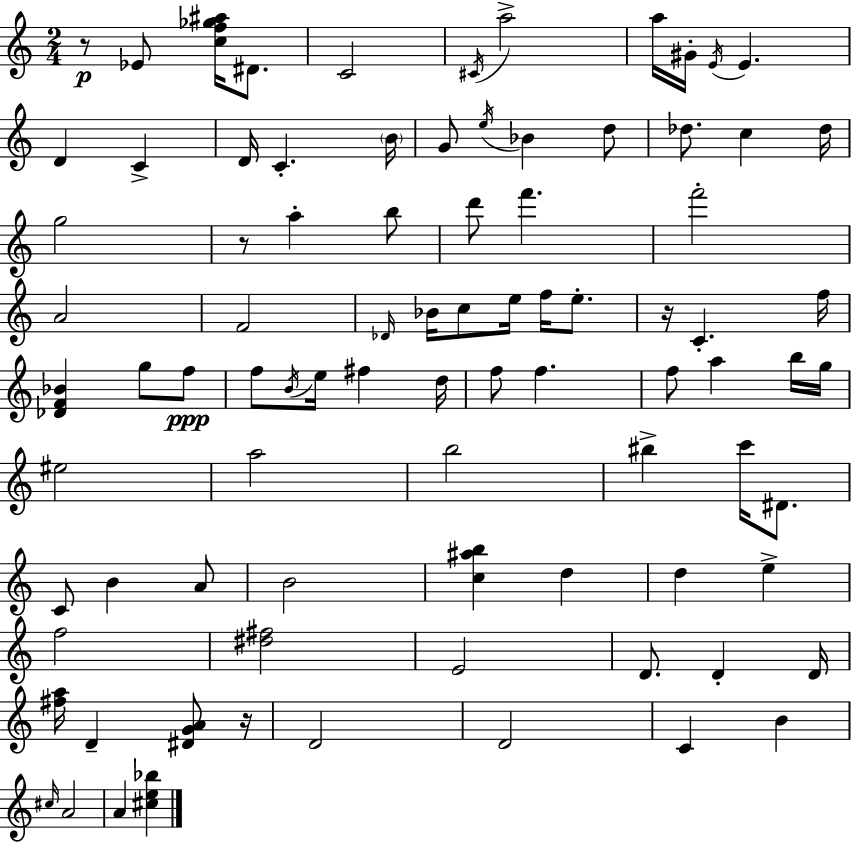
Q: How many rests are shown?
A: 4